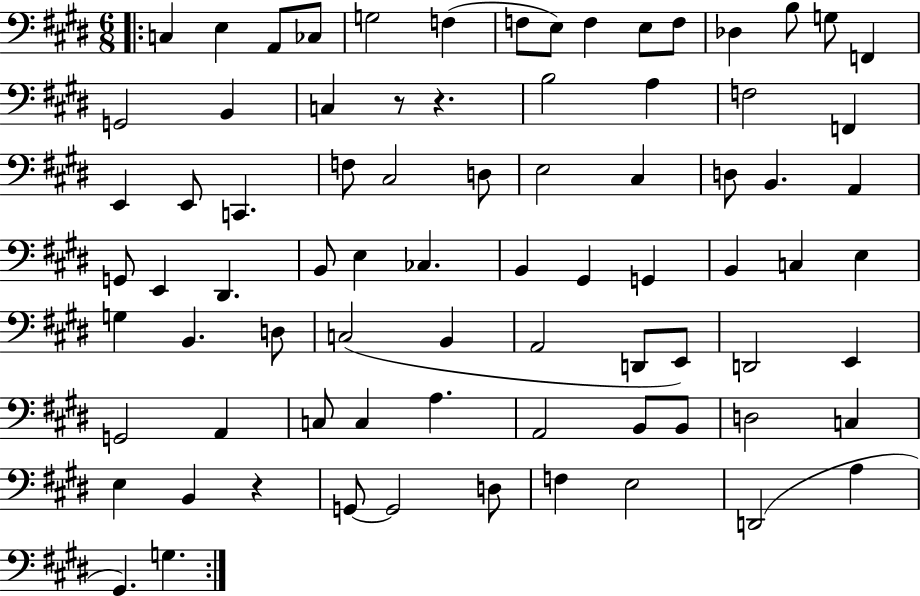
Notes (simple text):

C3/q E3/q A2/e Cb3/e G3/h F3/q F3/e E3/e F3/q E3/e F3/e Db3/q B3/e G3/e F2/q G2/h B2/q C3/q R/e R/q. B3/h A3/q F3/h F2/q E2/q E2/e C2/q. F3/e C#3/h D3/e E3/h C#3/q D3/e B2/q. A2/q G2/e E2/q D#2/q. B2/e E3/q Cb3/q. B2/q G#2/q G2/q B2/q C3/q E3/q G3/q B2/q. D3/e C3/h B2/q A2/h D2/e E2/e D2/h E2/q G2/h A2/q C3/e C3/q A3/q. A2/h B2/e B2/e D3/h C3/q E3/q B2/q R/q G2/e G2/h D3/e F3/q E3/h D2/h A3/q G#2/q. G3/q.